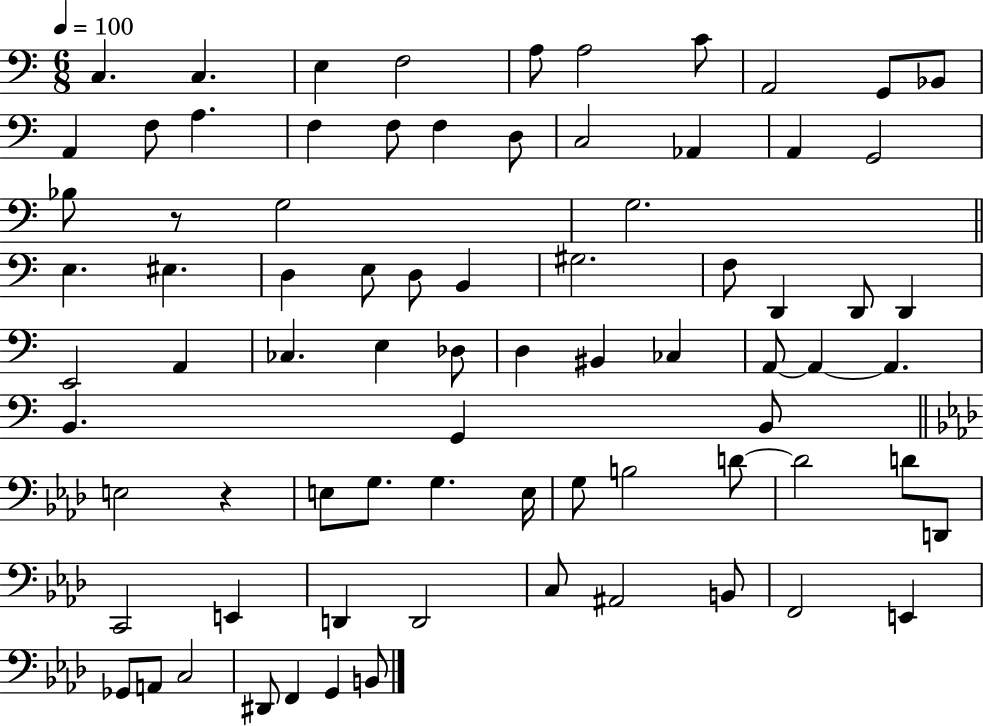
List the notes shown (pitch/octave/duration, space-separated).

C3/q. C3/q. E3/q F3/h A3/e A3/h C4/e A2/h G2/e Bb2/e A2/q F3/e A3/q. F3/q F3/e F3/q D3/e C3/h Ab2/q A2/q G2/h Bb3/e R/e G3/h G3/h. E3/q. E#3/q. D3/q E3/e D3/e B2/q G#3/h. F3/e D2/q D2/e D2/q E2/h A2/q Cb3/q. E3/q Db3/e D3/q B#2/q Cb3/q A2/e A2/q A2/q. B2/q. G2/q B2/e E3/h R/q E3/e G3/e. G3/q. E3/s G3/e B3/h D4/e D4/h D4/e D2/e C2/h E2/q D2/q D2/h C3/e A#2/h B2/e F2/h E2/q Gb2/e A2/e C3/h D#2/e F2/q G2/q B2/e